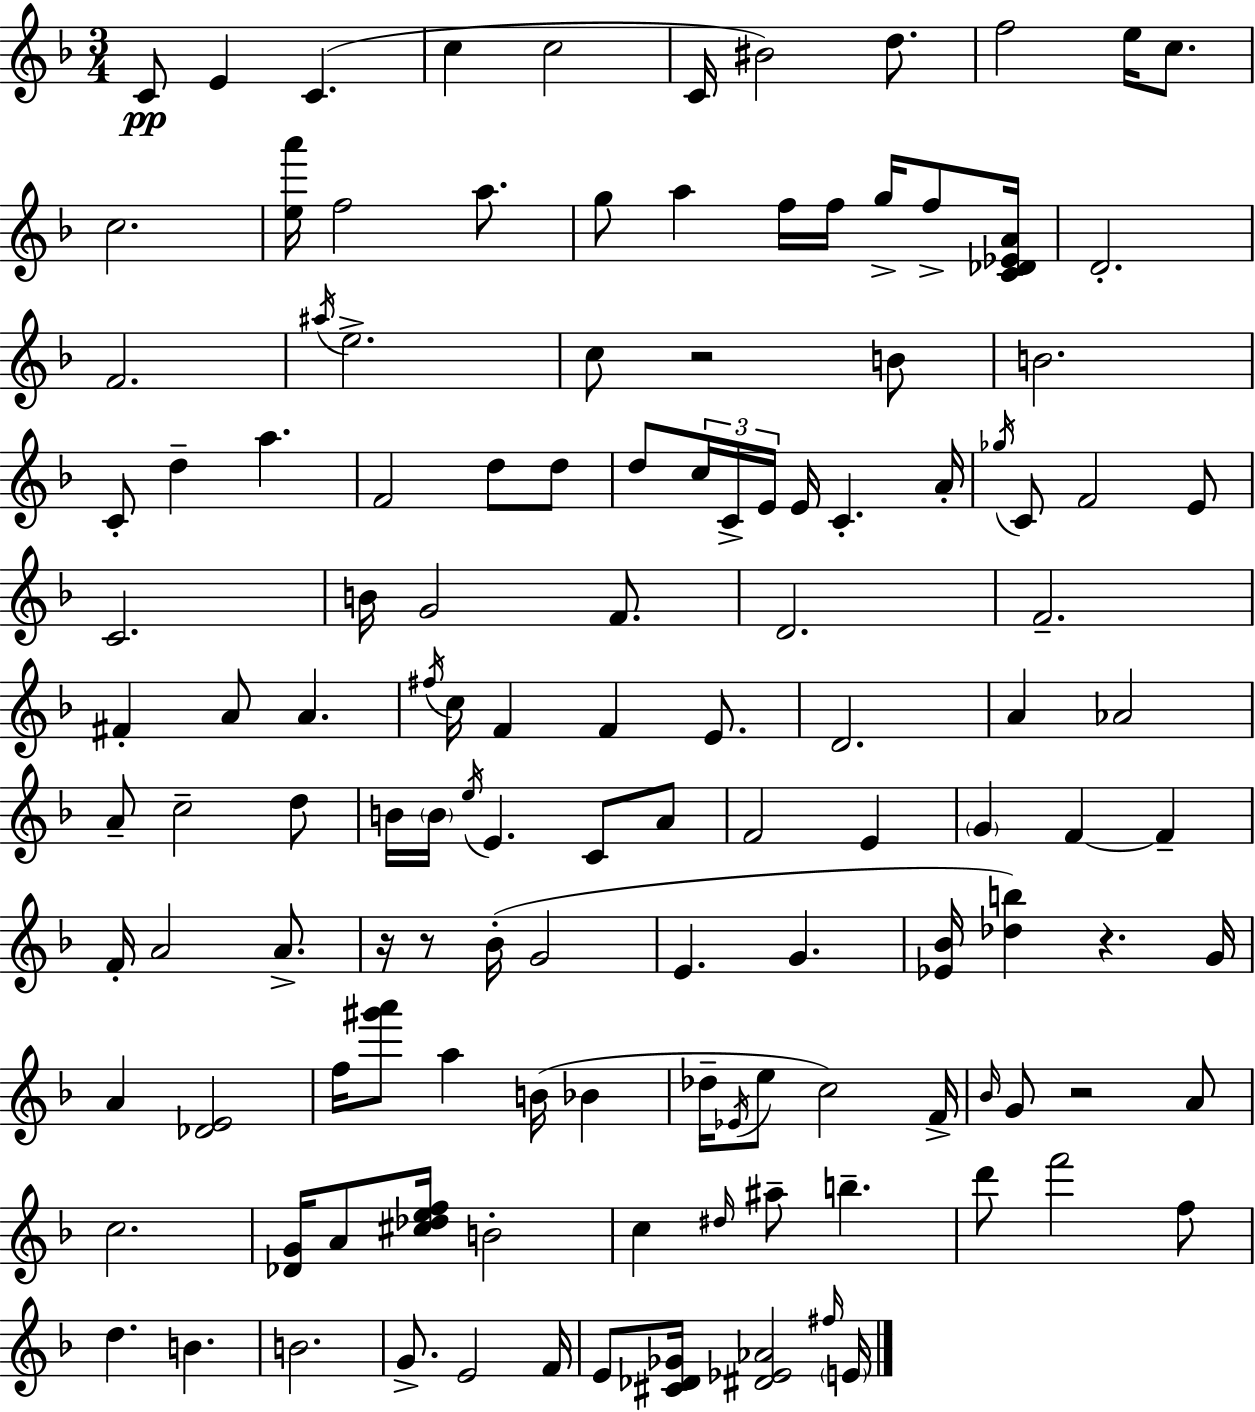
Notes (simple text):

C4/e E4/q C4/q. C5/q C5/h C4/s B#4/h D5/e. F5/h E5/s C5/e. C5/h. [E5,A6]/s F5/h A5/e. G5/e A5/q F5/s F5/s G5/s F5/e [C4,Db4,Eb4,A4]/s D4/h. F4/h. {A#5/s} E5/h. C5/e R/h B4/e B4/h. C4/e D5/q A5/q. F4/h D5/e D5/e D5/e 3(C5/s C4/s E4/s) E4/s C4/q. A4/s {Gb5/s} C4/e F4/h E4/e C4/h. B4/s G4/h F4/e. D4/h. F4/h. F#4/q A4/e A4/q. {F#5/s} C5/s F4/q F4/q E4/e. D4/h. A4/q Ab4/h A4/e C5/h D5/e B4/s B4/s {E5/s} E4/q. C4/e A4/e F4/h E4/q G4/q F4/q F4/q F4/s A4/h A4/e. R/s R/e Bb4/s G4/h E4/q. G4/q. [Eb4,Bb4]/s [Db5,B5]/q R/q. G4/s A4/q [Db4,E4]/h F5/s [G#6,A6]/e A5/q B4/s Bb4/q Db5/s {Eb4/s} E5/e C5/h F4/s {Bb4/s} G4/e R/h A4/e C5/h. [Db4,G4]/s A4/e [C#5,Db5,E5,F5]/s B4/h C5/q {D#5/s} A#5/e B5/q. D6/e F6/h F5/e D5/q. B4/q. B4/h. G4/e. E4/h F4/s E4/e [C#4,Db4,Gb4]/s [D#4,Eb4,Ab4]/h {F#5/s} E4/s